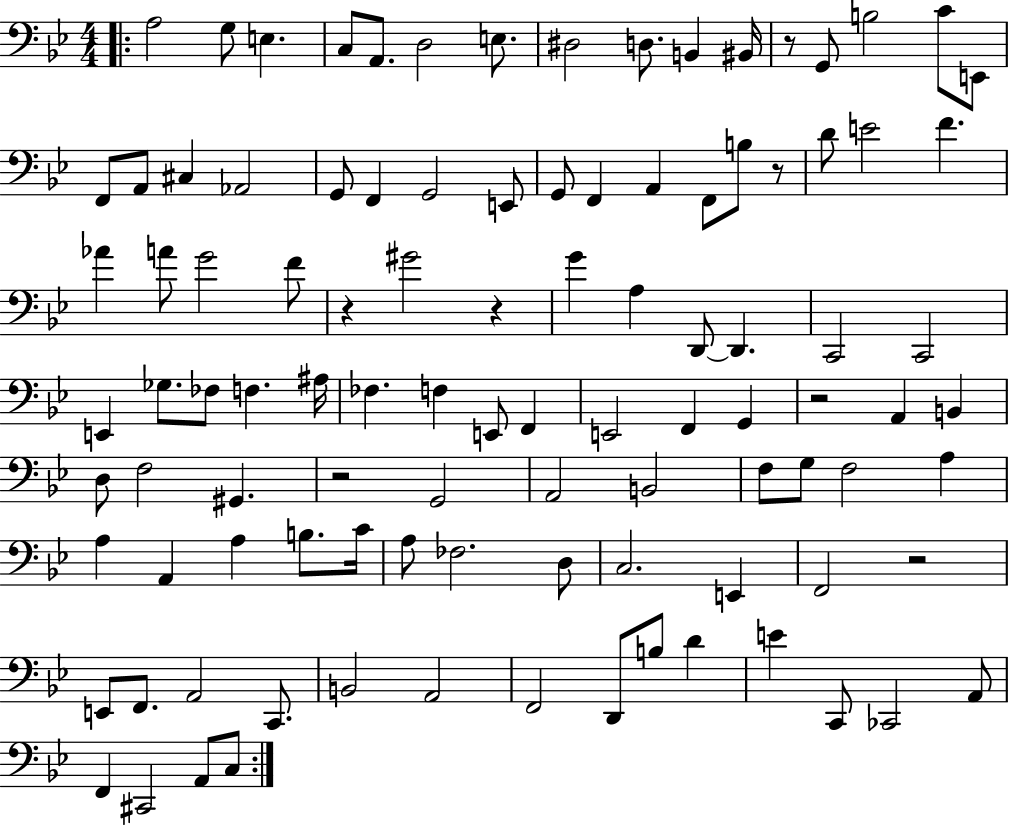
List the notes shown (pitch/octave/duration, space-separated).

A3/h G3/e E3/q. C3/e A2/e. D3/h E3/e. D#3/h D3/e. B2/q B#2/s R/e G2/e B3/h C4/e E2/e F2/e A2/e C#3/q Ab2/h G2/e F2/q G2/h E2/e G2/e F2/q A2/q F2/e B3/e R/e D4/e E4/h F4/q. Ab4/q A4/e G4/h F4/e R/q G#4/h R/q G4/q A3/q D2/e D2/q. C2/h C2/h E2/q Gb3/e. Fb3/e F3/q. A#3/s Fb3/q. F3/q E2/e F2/q E2/h F2/q G2/q R/h A2/q B2/q D3/e F3/h G#2/q. R/h G2/h A2/h B2/h F3/e G3/e F3/h A3/q A3/q A2/q A3/q B3/e. C4/s A3/e Fb3/h. D3/e C3/h. E2/q F2/h R/h E2/e F2/e. A2/h C2/e. B2/h A2/h F2/h D2/e B3/e D4/q E4/q C2/e Cb2/h A2/e F2/q C#2/h A2/e C3/e